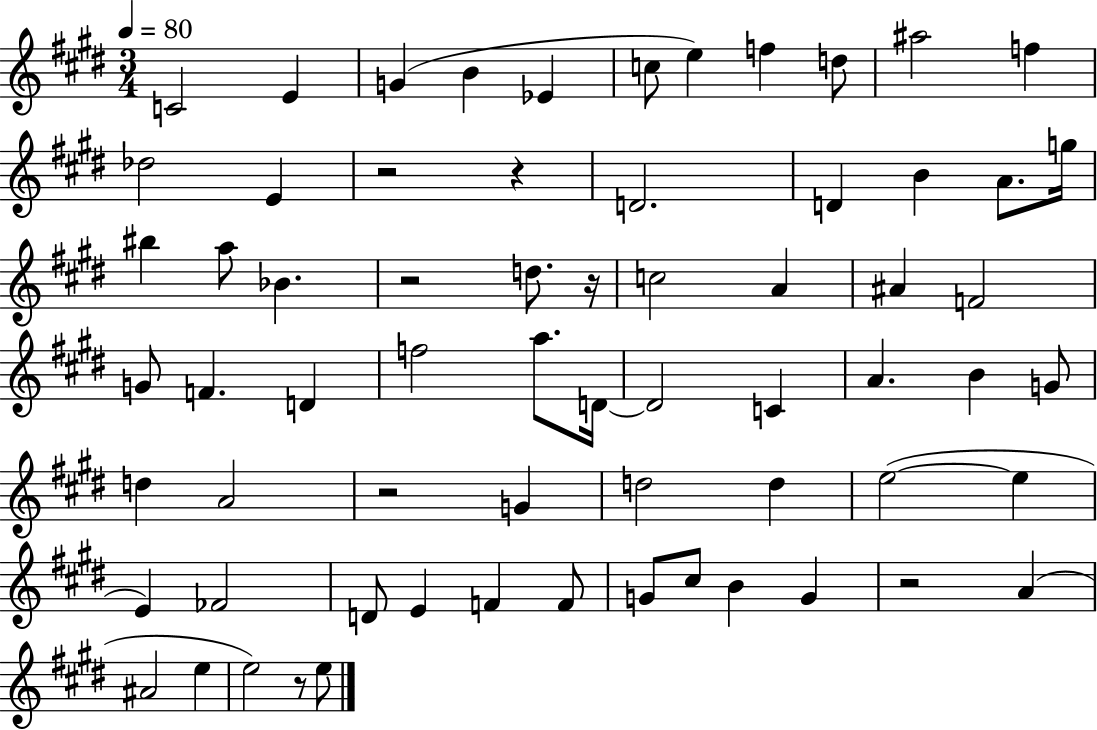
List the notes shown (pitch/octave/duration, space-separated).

C4/h E4/q G4/q B4/q Eb4/q C5/e E5/q F5/q D5/e A#5/h F5/q Db5/h E4/q R/h R/q D4/h. D4/q B4/q A4/e. G5/s B#5/q A5/e Bb4/q. R/h D5/e. R/s C5/h A4/q A#4/q F4/h G4/e F4/q. D4/q F5/h A5/e. D4/s D4/h C4/q A4/q. B4/q G4/e D5/q A4/h R/h G4/q D5/h D5/q E5/h E5/q E4/q Fb4/h D4/e E4/q F4/q F4/e G4/e C#5/e B4/q G4/q R/h A4/q A#4/h E5/q E5/h R/e E5/e